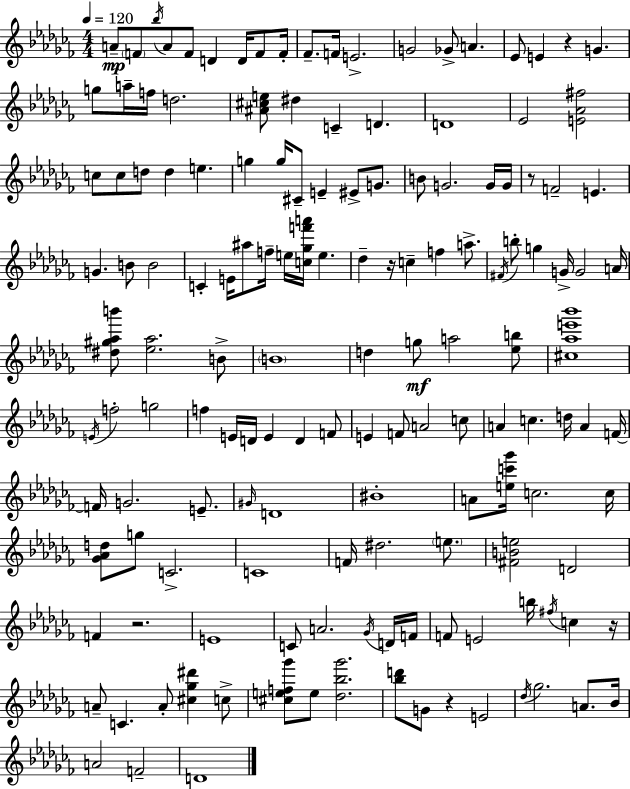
A4/e F4/e {Bb5/s} A4/e F4/e D4/q D4/s F4/e F4/s Fb4/e. F4/s E4/h. G4/h Gb4/e A4/q. Eb4/e E4/q R/q G4/q. G5/e A5/s F5/s D5/h. [A#4,C#5,E5]/e D#5/q C4/q D4/q. D4/w Eb4/h [E4,Ab4,F#5]/h C5/e C5/e D5/e D5/q E5/q. G5/q G5/s C#4/e E4/q E#4/e G4/e. B4/e G4/h. G4/s G4/s R/e F4/h E4/q. G4/q. B4/e B4/h C4/q E4/s A#5/e F5/s E5/s [C5,Gb5,F6,A6]/s E5/q. Db5/q R/s C5/q F5/q A5/e. {F#4/s} B5/e G5/q G4/s G4/h A4/s [D#5,G#5,Ab5,B6]/e [Eb5,Ab5]/h. B4/e B4/w D5/q G5/e A5/h [Eb5,B5]/e [C#5,Ab5,E6,Bb6]/w {E4/s} F5/h G5/h F5/q E4/s D4/s E4/q D4/q F4/e E4/q F4/e A4/h C5/e A4/q C5/q. D5/s A4/q F4/s F4/s G4/h. E4/e. {G#4/s} D4/w B#4/w A4/e [E5,C6,Gb6]/s C5/h. C5/s [Gb4,Ab4,D5]/e G5/e C4/h. C4/w F4/s D#5/h. E5/e. [F#4,B4,E5]/h D4/h F4/q R/h. E4/w C4/e A4/h. {Gb4/s} D4/s F4/s F4/e E4/h B5/s {F#5/s} C5/q R/s A4/e C4/q. A4/e [C#5,Gb5,D#6]/q C5/e [C#5,E5,F5,Gb6]/e E5/e [Db5,Bb5,Gb6]/h. [Bb5,D6]/e G4/e R/q E4/h {Db5/s} Gb5/h. A4/e. Bb4/s A4/h F4/h D4/w